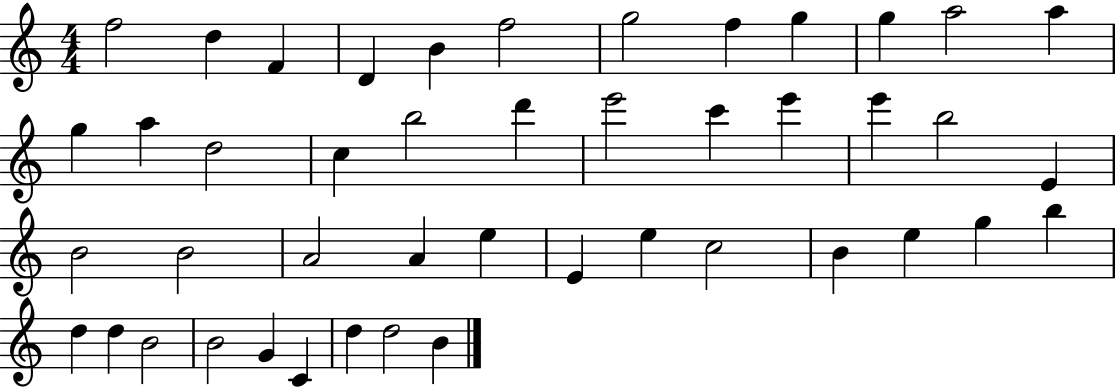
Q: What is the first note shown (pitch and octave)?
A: F5